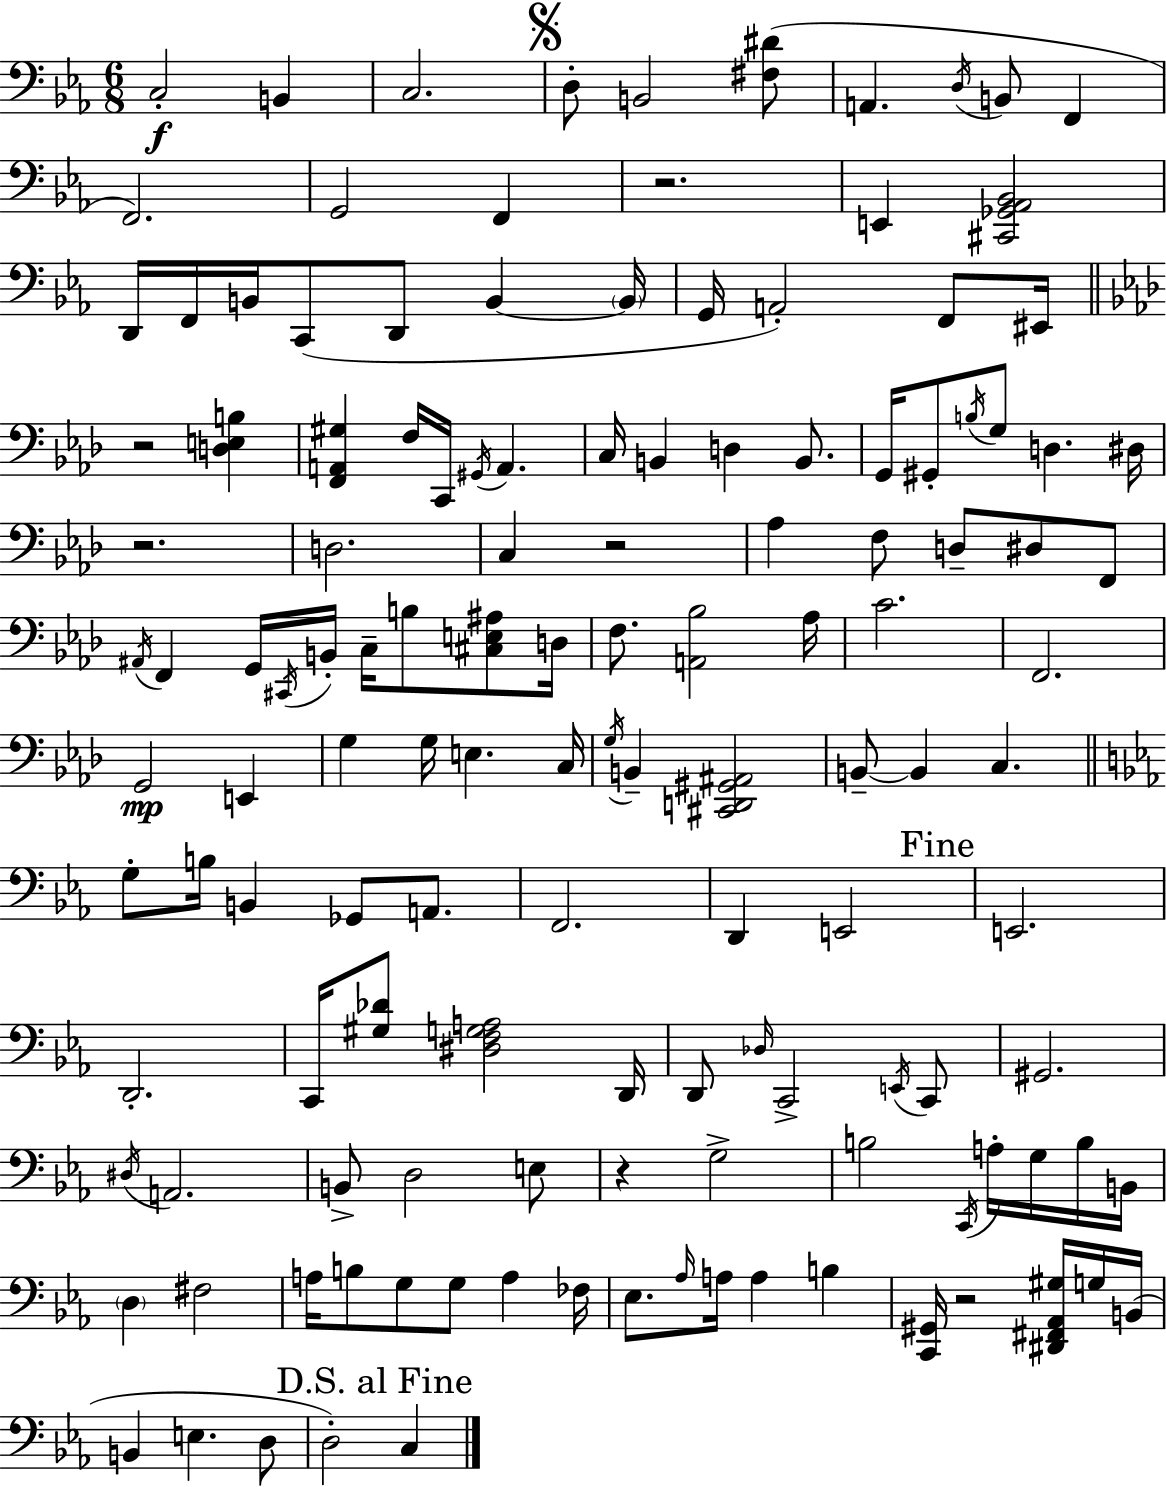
X:1
T:
M:6/8
L:1/8
K:Eb clef=bass
!f!.C,4 =B,,2 | C,6 !segno!| .D, =B,,4 ([^F,^D] | =A,,3 {/D,/2} =B,, F,,2 |
F,,6) | G,,4 F,,2 | z6 | =E,,2 [^C,,_G,,A,,B,,]4 |
D,,/2 F,,/2 =B,,/2 (C,, D,, =B,,2- =B,,/2 | G,,/2 .=A,,4) F,, ^E,,/2 ||
K:Ab clef=bass
z4 [=D,=E,=B,]2 | [F,,=A,,^G,]2 F,/2 C,,/2 {/^G,,/2} =A,,3 | C,/2 =B,,2 =D,2 =B,,3/2 | G,,/2 .^G,, {/=B,/2} =G, =D,3 ^D,/2 |
z6 | =D,6 | C,2 z4 | A,2 F, !tenuto!=D, ^D, F,, |
{/^A,,/2} F,,2 G,,/2 {/^C,,/2} .=B,,/2 !tenuto!=C,/2 =B, [^C,=E,^A,] =D,/2 | F,3/2 [=A,,B,]4 _A,/2 | C6 | F,,6 |
!mp!G,,4 =E,,2 | G,2 G,/2 =E,3 C,/2 | {/G,/2} !tenuto!=B,,2 [^C,,=D,,^G,,^A,,]4 | !tenuto!=B,,- =B,,2 C,3 ||
K:Eb clef=bass
.G, =B,/2 =B,,2 _G,, =A,,3/2 | F,,6 | D,,2 =E,,4 "^Fine"| =E,,6 |
.D,,6 | C,,/2 [^G,_D] [^D,F,=G,=A,]4 =D,,/2 | D,, {_D,/2} !accent!C,,4 {/=E,,/2} C,, | ^G,,6 |
{/^D,/2} =A,,6 | !accent!=B,, D,4 =E, | z2 !accent!G,4 | =B,4 {/C,,/2} .=A,/2 G,/2 =B,/2 =B,,/2 |
D,2 ^F,4 | =A,/2 =B, G, G, =A,2 _F,/2 | E,3/2 {A,/2} =A,/2 =A,2 =B,2 | [C,,^G,,]/2 z4 [^D,,^F,,A,,^G,]/2 =G,/2 (=B,,/2 |
=B,,2 =E,3 D, | .D,4) C,2 "^D.S. al Fine"|]